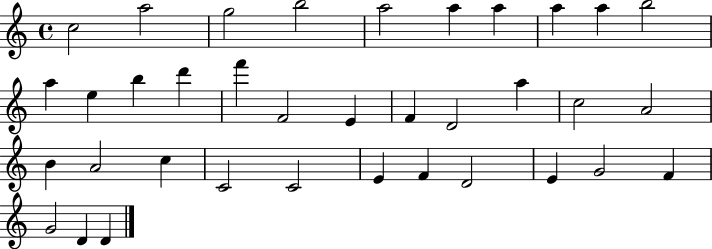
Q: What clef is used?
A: treble